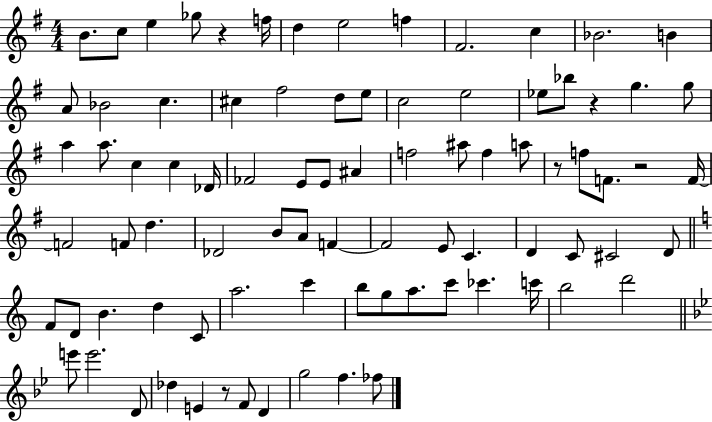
{
  \clef treble
  \numericTimeSignature
  \time 4/4
  \key g \major
  b'8. c''8 e''4 ges''8 r4 f''16 | d''4 e''2 f''4 | fis'2. c''4 | bes'2. b'4 | \break a'8 bes'2 c''4. | cis''4 fis''2 d''8 e''8 | c''2 e''2 | ees''8 bes''8 r4 g''4. g''8 | \break a''4 a''8. c''4 c''4 des'16 | fes'2 e'8 e'8 ais'4 | f''2 ais''8 f''4 a''8 | r8 f''8 f'8. r2 f'16~ | \break f'2 f'8 d''4. | des'2 b'8 a'8 f'4~ | f'2 e'8 c'4. | d'4 c'8 cis'2 d'8 | \break \bar "||" \break \key c \major f'8 d'8 b'4. d''4 c'8 | a''2. c'''4 | b''8 g''8 a''8. c'''8 ces'''4. c'''16 | b''2 d'''2 | \break \bar "||" \break \key g \minor e'''8 e'''2. d'8 | des''4 e'4 r8 f'8 d'4 | g''2 f''4. fes''8 | \bar "|."
}